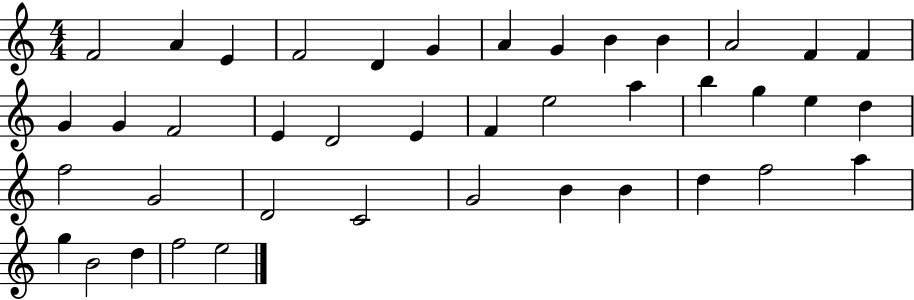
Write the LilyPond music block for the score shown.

{
  \clef treble
  \numericTimeSignature
  \time 4/4
  \key c \major
  f'2 a'4 e'4 | f'2 d'4 g'4 | a'4 g'4 b'4 b'4 | a'2 f'4 f'4 | \break g'4 g'4 f'2 | e'4 d'2 e'4 | f'4 e''2 a''4 | b''4 g''4 e''4 d''4 | \break f''2 g'2 | d'2 c'2 | g'2 b'4 b'4 | d''4 f''2 a''4 | \break g''4 b'2 d''4 | f''2 e''2 | \bar "|."
}